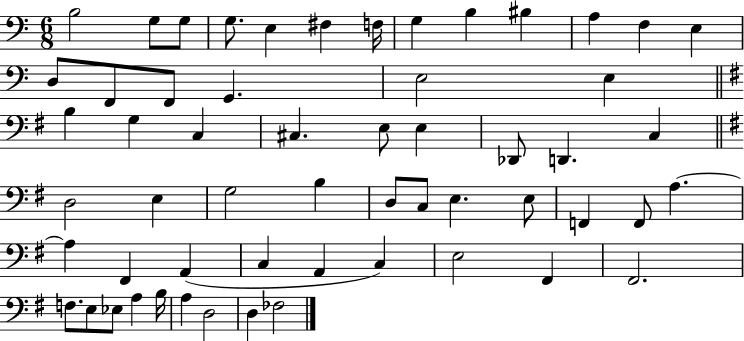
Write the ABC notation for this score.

X:1
T:
M:6/8
L:1/8
K:C clef=bass
B,4 G, G, | G,3/2 E,2 ^F,2 =F,/2 | G,2 B,2 ^B,2 | A,2 F,2 E,2 |
D, F,, F,, G,,3 | E,4 E,2 ||
K:G clef=bass
B,2 G,2 C,2 | ^C,3 E, E,2 | _D,, =D,,3 C,2 ||
K:G clef=bass
D,4 E,2 | G,4 B,2 | D, C, E,3 E, | =F,,2 =F,, A,3- |
A,2 F,,2 (A,,2 | C,2 A,,2 C,2) | E,4 F,,2 | F,,6 |
=F,3/2 E, _E, A,2 B,/2 | A,2 D,4 | D,2 _F,4 |]